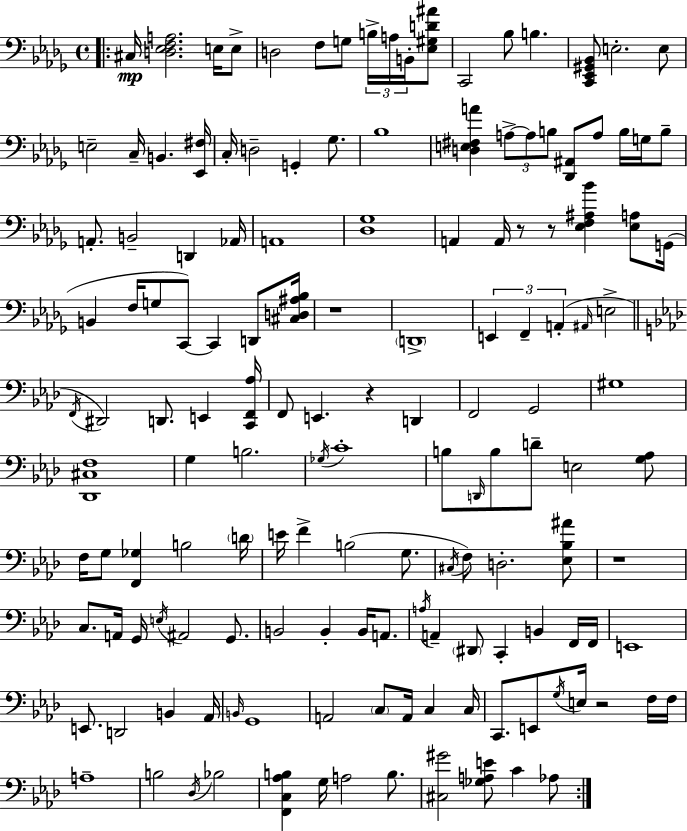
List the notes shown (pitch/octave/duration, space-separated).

C#3/s [D3,Eb3,F3,A3]/h. E3/s E3/e D3/h F3/e G3/e 3(B3/s A3/s B2/s) [Eb3,G#3,D4,A#4]/e C2/h Bb3/e B3/q. [C2,Eb2,G#2,Bb2]/e E3/h. E3/e E3/h C3/s B2/q. [Eb2,F#3]/s C3/s D3/h G2/q Gb3/e. Bb3/w [D3,E3,F#3,A4]/q 3(A3/e A3/e B3/e) [Db2,A#2]/e A3/e B3/s G3/s B3/e A2/e. B2/h D2/q Ab2/s A2/w [Db3,Gb3]/w A2/q A2/s R/e R/e [Eb3,F3,A#3,Bb4]/q [Eb3,A3]/e G2/s B2/q F3/s G3/e C2/e C2/q D2/e [C#3,D3,A#3,Bb3]/s R/w D2/w 3(E2/q F2/q A2/q) {A#2/s} E3/h {F2/s} D#2/h D2/e. E2/q [C2,F2,Ab3]/s F2/e E2/q. R/q D2/q F2/h G2/h G#3/w [Db2,C#3,F3]/w G3/q B3/h. {Gb3/s} C4/w B3/e {D2/s} B3/e D4/e E3/h [G3,Ab3]/e F3/s G3/e [F2,Gb3]/q B3/h D4/s E4/s F4/q B3/h G3/e. {C#3/s} F3/e D3/h. [Eb3,Bb3,A#4]/e R/w C3/e. A2/s G2/s {E3/s} A#2/h G2/e. B2/h B2/q B2/s A2/e. {A3/s} A2/q D#2/e C2/q B2/q F2/s F2/s E2/w E2/e. D2/h B2/q Ab2/s {B2/s} G2/w A2/h C3/e A2/s C3/q C3/s C2/e. E2/e {G3/s} E3/s R/h F3/s F3/s A3/w B3/h {Db3/s} Bb3/h [F2,C3,Ab3,B3]/q G3/s A3/h B3/e. [C#3,G#4]/h [Gb3,A3,E4]/e C4/q Ab3/e